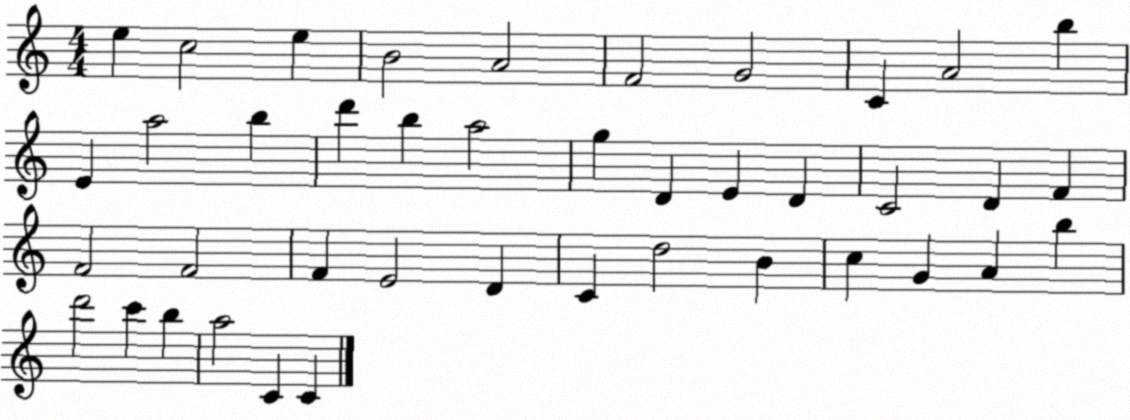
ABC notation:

X:1
T:
M:4/4
L:1/8
K:C
e2 c4 e2 | B4 A4 | F4 G4 | C2 A4 b2 |
E2 a4 b2 | d'2 b2 a4 | g2 D2 E2 D2 | C4 D2 F2 |
F4 F4 | F2 E4 D2 | C2 d4 B2 | c2 G2 A2 b2 |
d'4 c'2 b2 | a4 C2 C2 |]